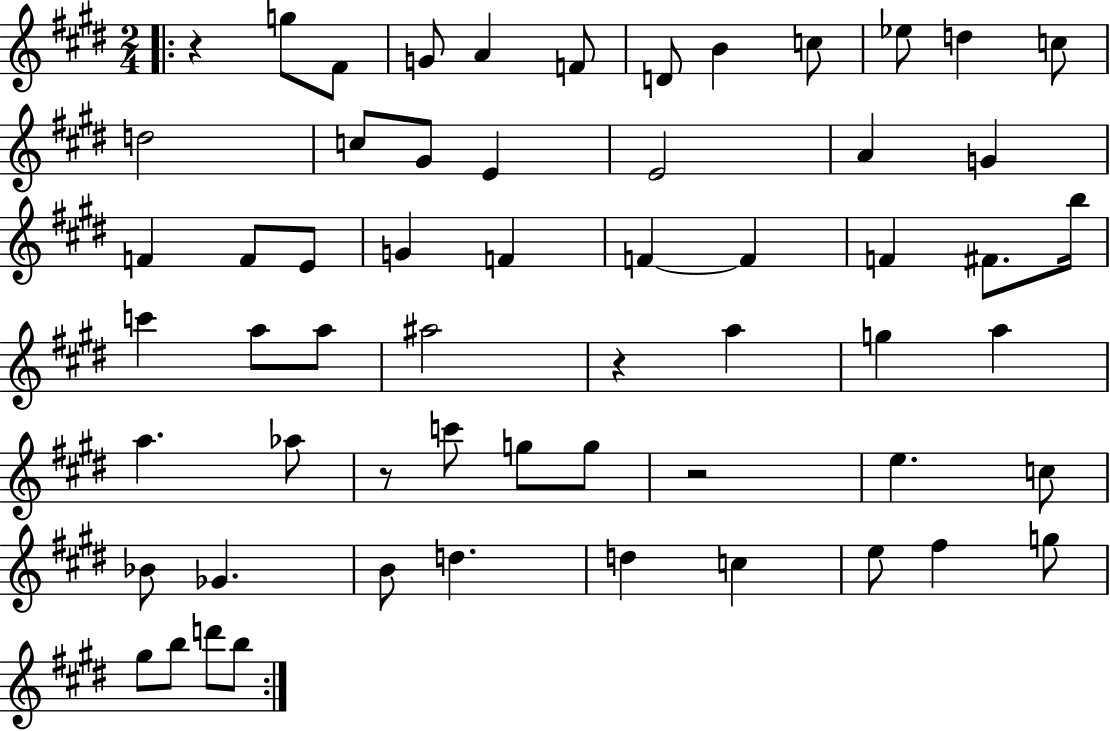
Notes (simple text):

R/q G5/e F#4/e G4/e A4/q F4/e D4/e B4/q C5/e Eb5/e D5/q C5/e D5/h C5/e G#4/e E4/q E4/h A4/q G4/q F4/q F4/e E4/e G4/q F4/q F4/q F4/q F4/q F#4/e. B5/s C6/q A5/e A5/e A#5/h R/q A5/q G5/q A5/q A5/q. Ab5/e R/e C6/e G5/e G5/e R/h E5/q. C5/e Bb4/e Gb4/q. B4/e D5/q. D5/q C5/q E5/e F#5/q G5/e G#5/e B5/e D6/e B5/e